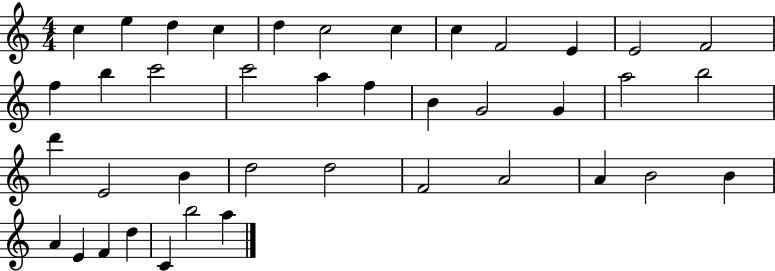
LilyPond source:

{
  \clef treble
  \numericTimeSignature
  \time 4/4
  \key c \major
  c''4 e''4 d''4 c''4 | d''4 c''2 c''4 | c''4 f'2 e'4 | e'2 f'2 | \break f''4 b''4 c'''2 | c'''2 a''4 f''4 | b'4 g'2 g'4 | a''2 b''2 | \break d'''4 e'2 b'4 | d''2 d''2 | f'2 a'2 | a'4 b'2 b'4 | \break a'4 e'4 f'4 d''4 | c'4 b''2 a''4 | \bar "|."
}